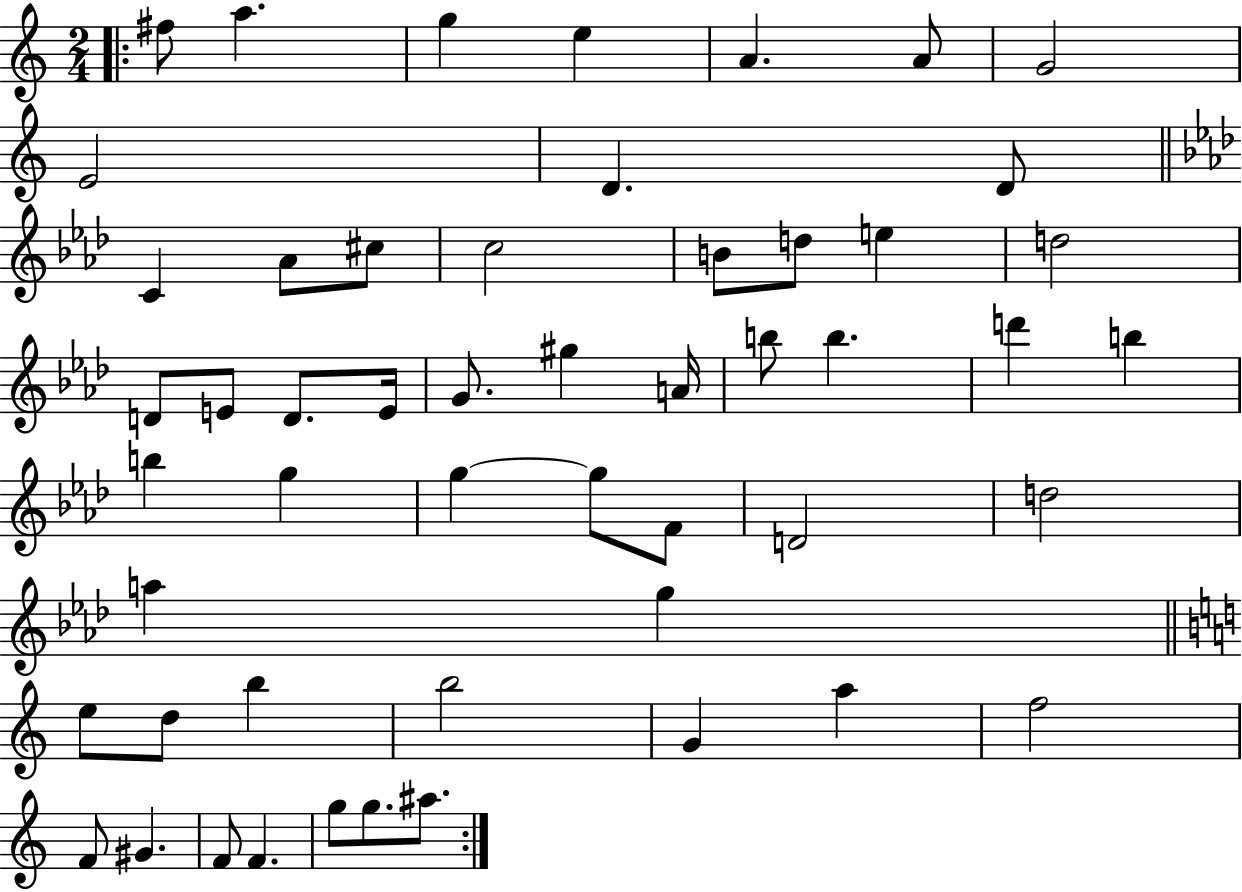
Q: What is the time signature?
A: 2/4